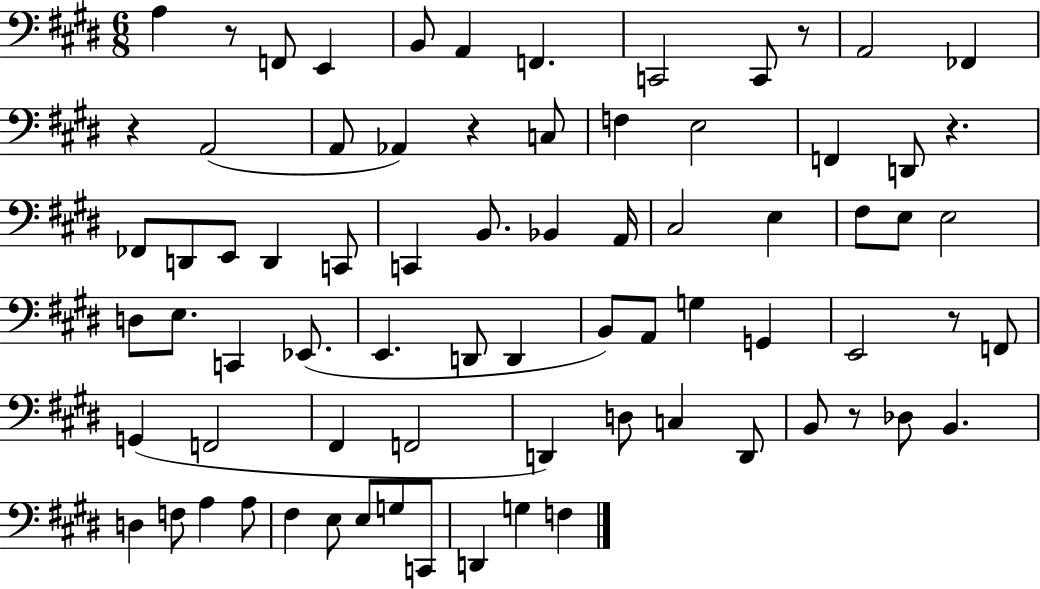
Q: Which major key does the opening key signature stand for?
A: E major